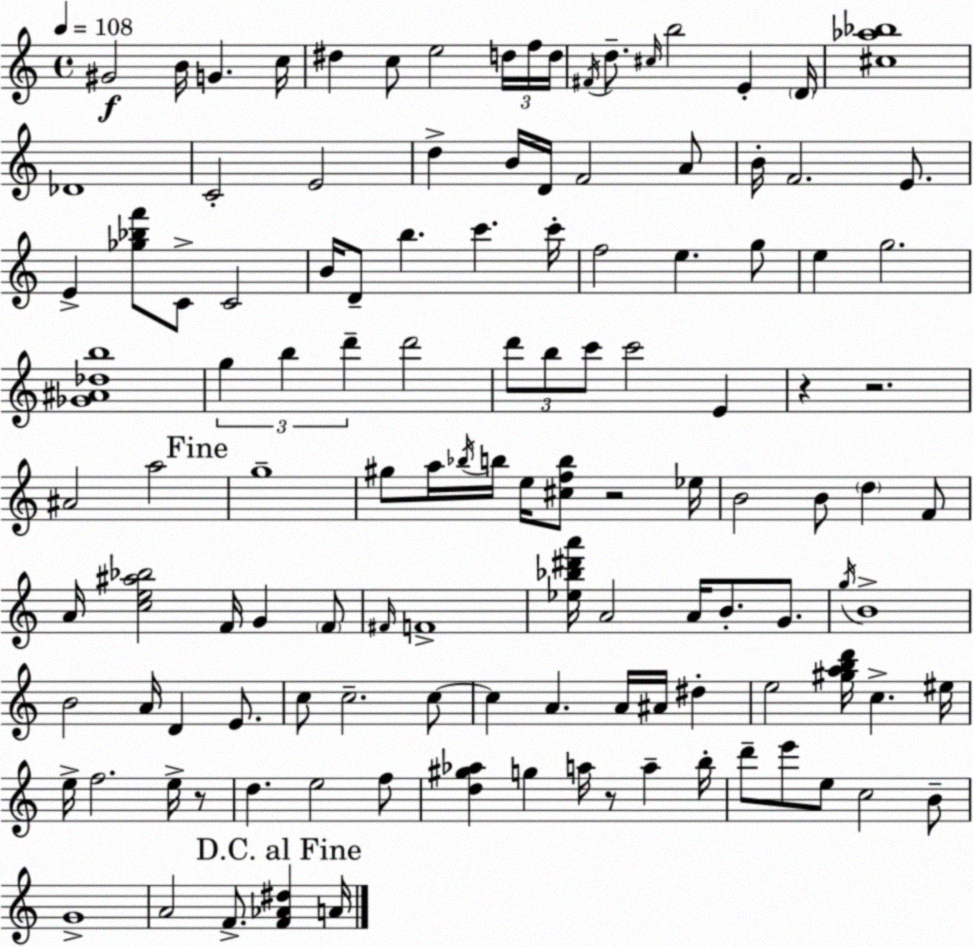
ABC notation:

X:1
T:
M:C
L:1/8
Q:1/4=108
K:Am
!f!^G4 B/2 =G3 c/2 | ^d2 c e4 (3=d/2 f/2 =d/2 | {/^F/2} !tenuto!d3/2 {^c/2} b4 .E2 D/2 | [^c_a_b]8 |
_D8 | .C4 E4 | !accent!d2 B/2 D/2 F4 A | .B/2 F6 E3/2 |
!accent!E2 [_g_bf'] !accent!C C4 | B/2 !tenuto!D b3 c'3 .c'/2 | f4 e3 g | e2 g6 |
[_G^A_db]8 | (3g2 b2 !tenuto!d'2 d'4 | (3d' b c' c'4 E2 | z2 z6 |
^A4 =a4 "^Fine"| !tenuto!g8 | ^g a/2 {/_b/2} =b/2 e/2 [^cf=b] z4 _e/2 | B4 B d2 F |
A/2 [ce^a_b]4 F/2 G2 F | {^F/2} !accent!=F8 | [_e_b^d'a']/2 A4 A/2 .=B3/2 G3/2 | {/g/2} !accent!B8 |
B4 A/2 D2 E3/2 | c !tenuto!c6 c- | c2 A3 A/2 ^A/2 .^d2 | e4 [^gabd']/2 !accent!c3 ^e/2 |
!accent!e/2 f6 !accent!e/2 z | d3 e4 f | [d^g_a]2 =g2 =a/2 z !tenuto!=a2 .b/2 | !tenuto!d' e' e c4 !tenuto!B |
!accent!G8 | A4 !accent!F3/2 [F_A^d]2 =A/2 "^D.C. al Fine"|]